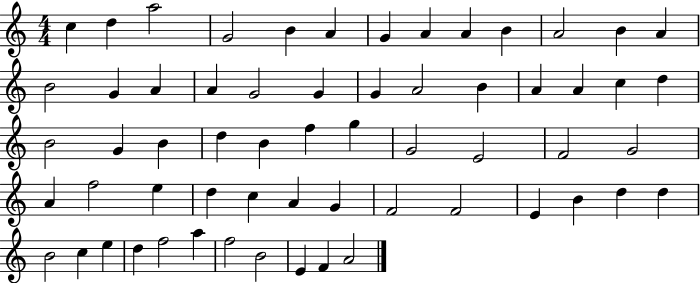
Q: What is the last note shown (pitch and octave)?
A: A4